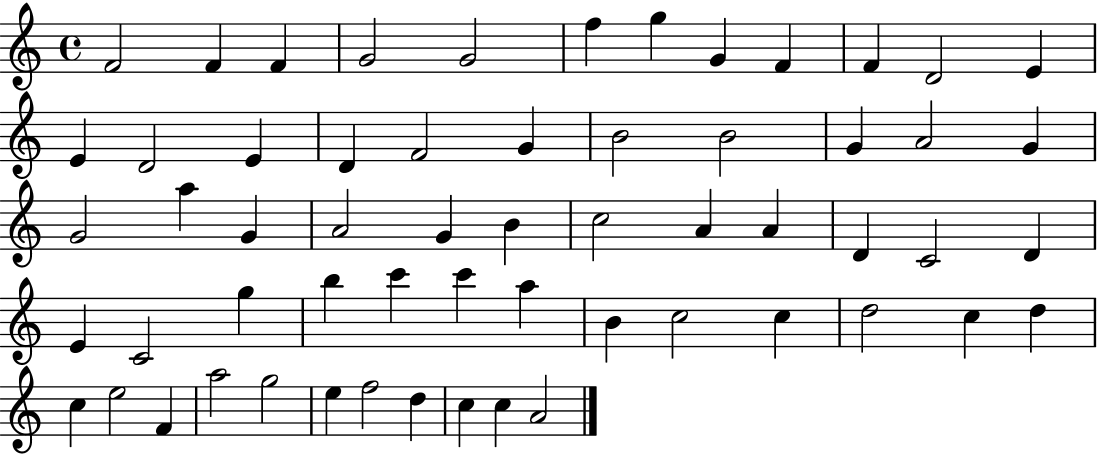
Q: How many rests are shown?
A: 0